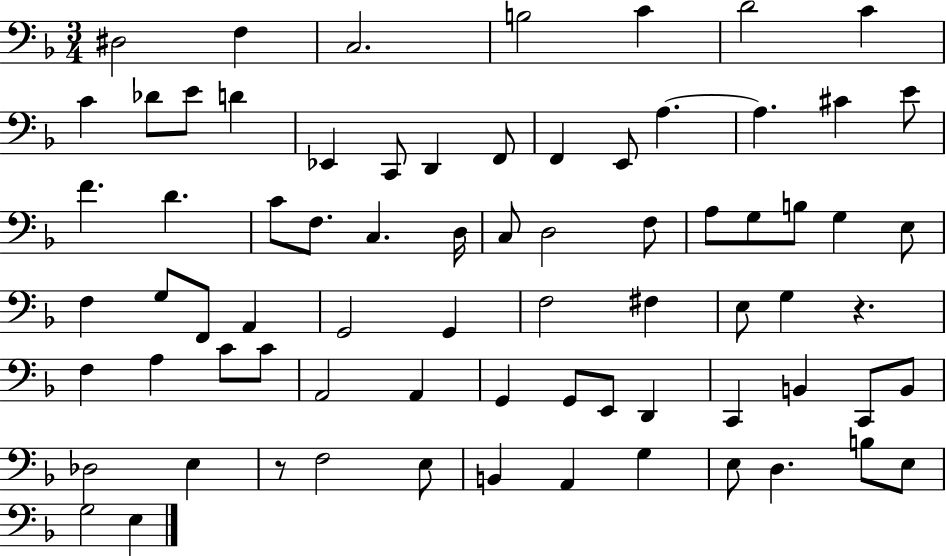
D#3/h F3/q C3/h. B3/h C4/q D4/h C4/q C4/q Db4/e E4/e D4/q Eb2/q C2/e D2/q F2/e F2/q E2/e A3/q. A3/q. C#4/q E4/e F4/q. D4/q. C4/e F3/e. C3/q. D3/s C3/e D3/h F3/e A3/e G3/e B3/e G3/q E3/e F3/q G3/e F2/e A2/q G2/h G2/q F3/h F#3/q E3/e G3/q R/q. F3/q A3/q C4/e C4/e A2/h A2/q G2/q G2/e E2/e D2/q C2/q B2/q C2/e B2/e Db3/h E3/q R/e F3/h E3/e B2/q A2/q G3/q E3/e D3/q. B3/e E3/e G3/h E3/q